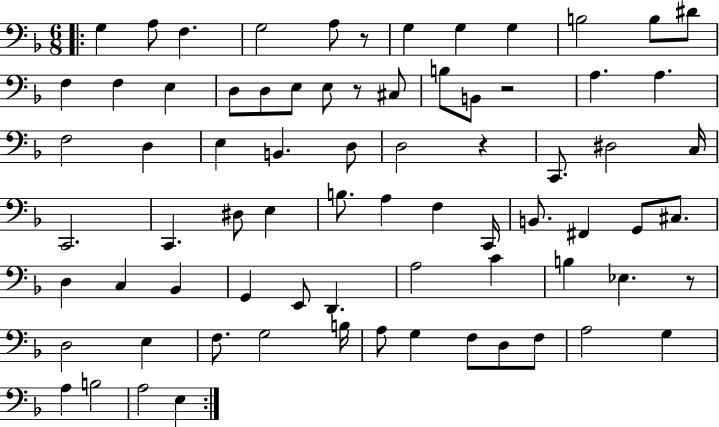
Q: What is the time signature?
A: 6/8